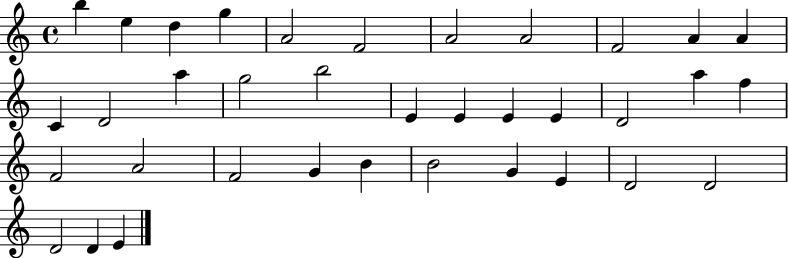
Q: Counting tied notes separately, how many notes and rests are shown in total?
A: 36